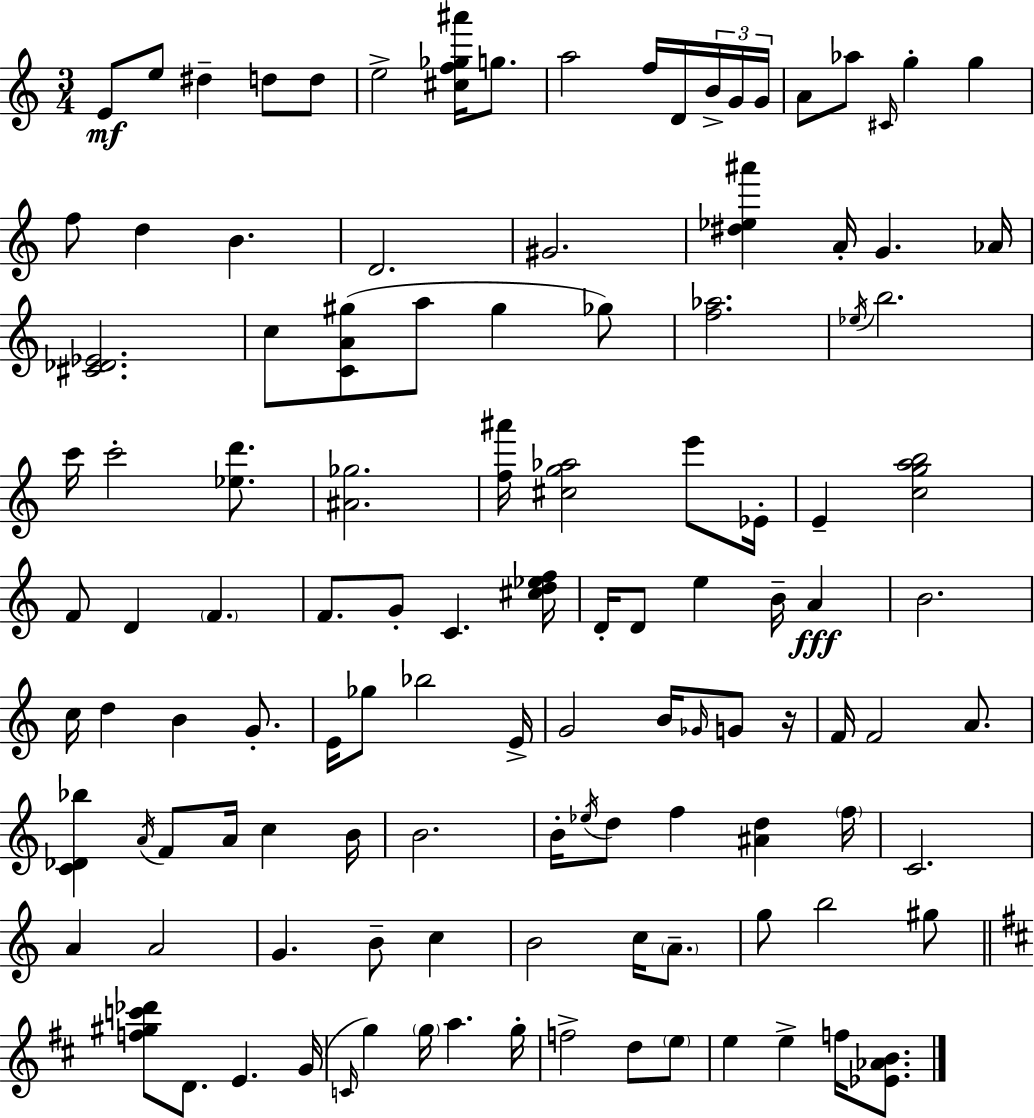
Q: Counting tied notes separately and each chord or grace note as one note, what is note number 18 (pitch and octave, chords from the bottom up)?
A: G5